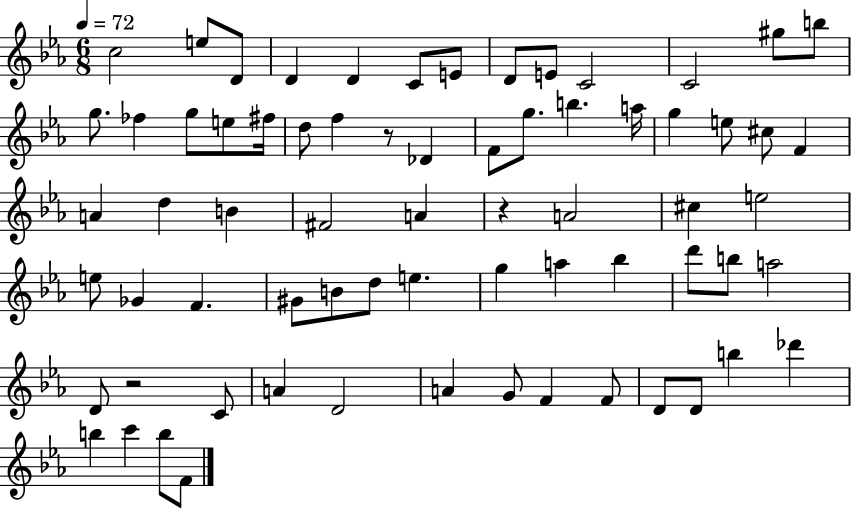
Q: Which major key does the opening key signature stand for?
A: Eb major